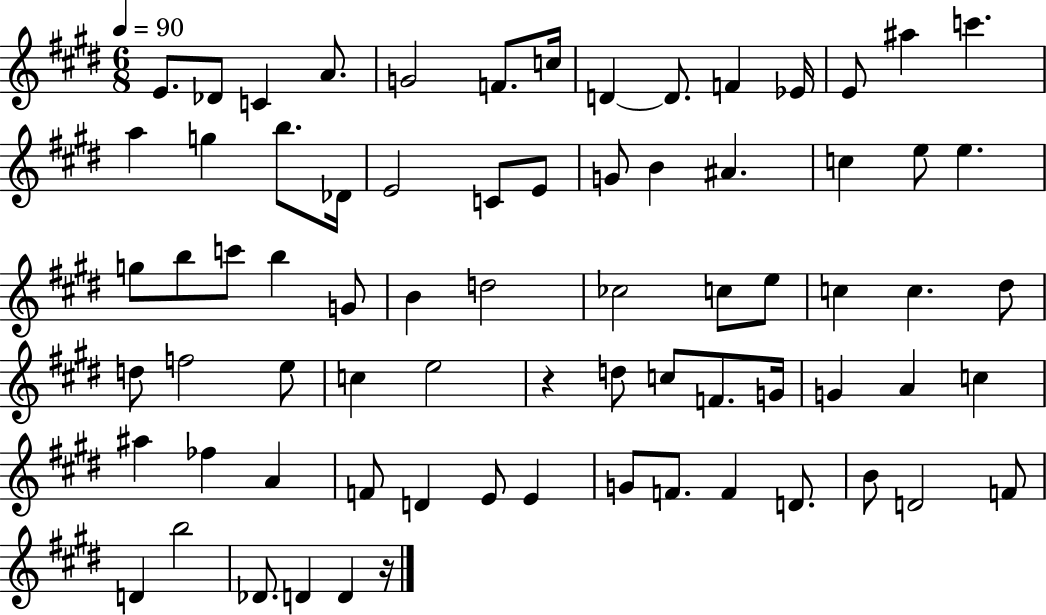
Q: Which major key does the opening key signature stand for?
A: E major